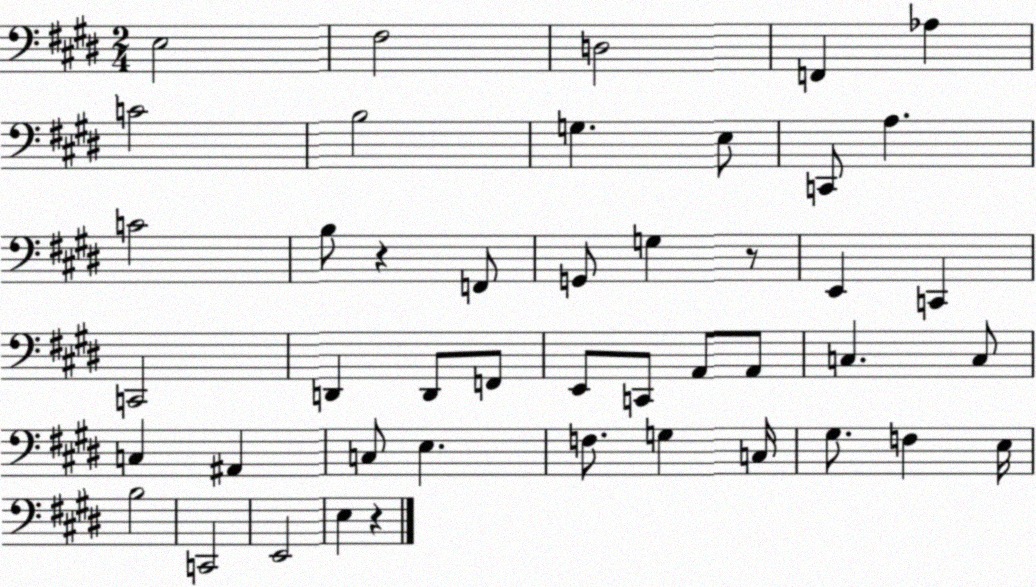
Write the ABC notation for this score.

X:1
T:
M:2/4
L:1/8
K:E clef=bass
E,4 | F,4 | =D,4 | =F,,2 _A,2 |
=C4 | B,4 | =G,3 E, | =C,, A,3 |
=C4 | B, z2 =F,, | =G,, =G,2 z | E,,2 =C,,2 |
=C,,4 | =D,,2 =D,, =F,, | E,, =C,, A,, A,, | =C,3 =C, |
=C,2 ^A,,2 | =C, E,3 | =F,3/2 =G,2 =C,/2 | G,3/2 =F,2 E,/2 |
B,4 | =C,,4 | E,,4 | E,2 z2 |]